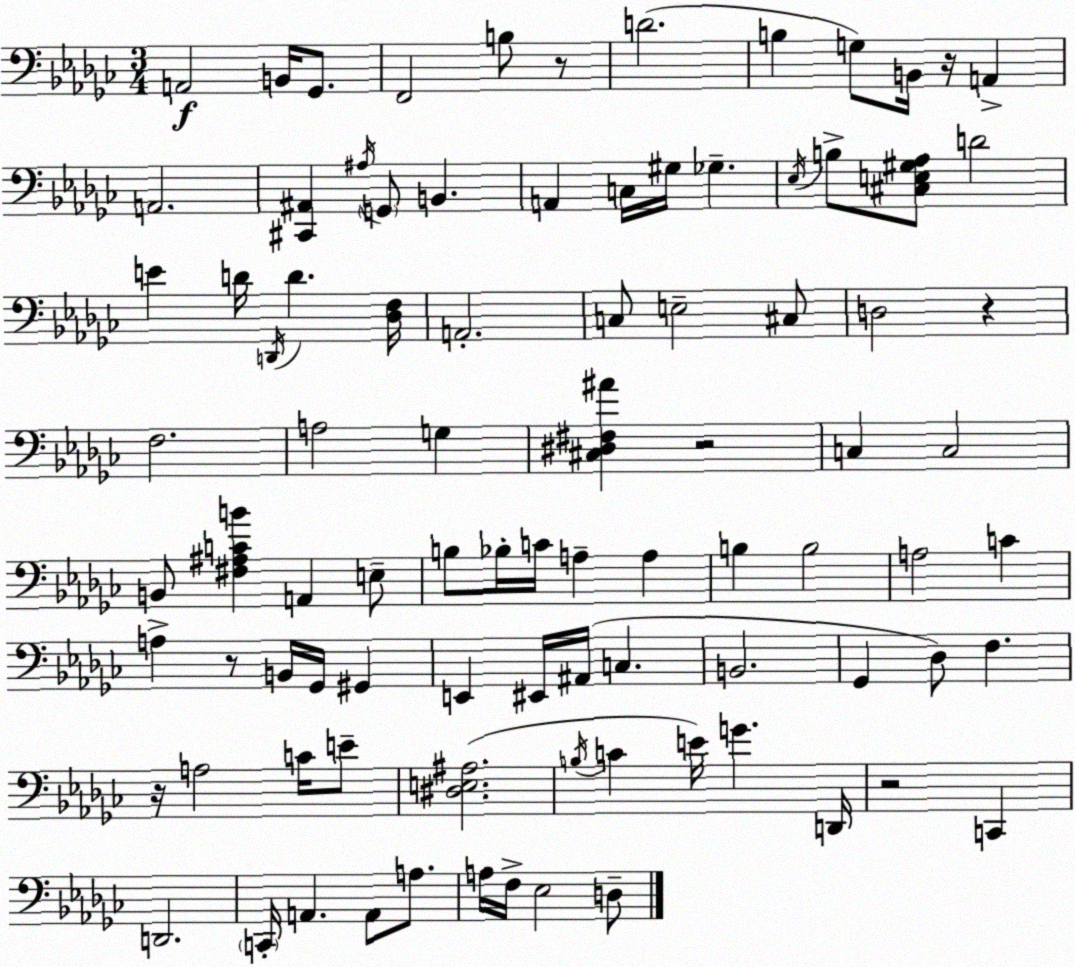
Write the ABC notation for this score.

X:1
T:
M:3/4
L:1/8
K:Ebm clef=bass
!f!=A,,4 =B,,/2 G,,3/2 | F,,4 =B, z | (=D6 | =B,2 =G,) =B,,/2 z/2 !accent!=A,,2 |
=A,,6 | [^C,,^A,,]2 {/^A,/2} =G,, =B,,3 | =A,,2 =C,/2 ^G,/2 !tenuto!_G,3 | {/E,/2} !accent!=B, [^C,=E,^G,A,] =D4 |
=E2 =D/2 {/=D,,/2} =D3 [_D,F,]/2 | .=A,,6 | =C, !tenuto!=E,4 ^C, | =D,4 z2 |
F,6 | =A,4 =G,2 | [^C,^D,^F,^A]2 z4 | =C,2 =C,4 |
=B,, [^F,^A,=C=B]2 =A,,2 !tenuto!=E, | =B, ._B,/2 =C/2 !tenuto!=A,2 =A,2 | =B,2 =B,4 | =A,4 =C2 |
!accent!=A,2 z =B,,/2 G,,/2 ^G,,2 | =E,,2 ^E,,/2 (^A,,/2 =C,3 | =B,,6 | G,,2 D,) F,3 |
z/2 =A,4 =C/2 !tenuto!=E | ([^D,=E,^A,]6 | {/=B,/2} =C2 =E/2) =G3 =D,,/2 | z4 =C,,2 |
=D,,6 | .=C,,/2 =A,,3 =A,, =A,3/2 | =A,/2 !accent!F,/2 E,4 !tenuto!=D, |]